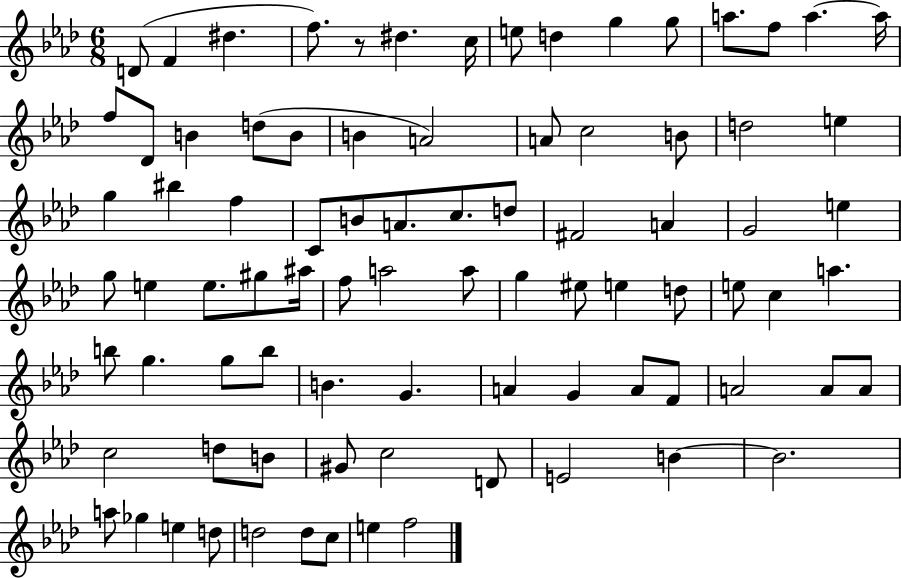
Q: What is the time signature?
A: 6/8